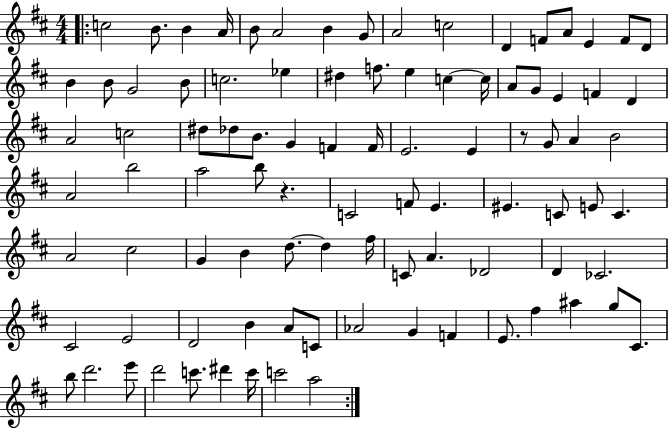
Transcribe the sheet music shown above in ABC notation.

X:1
T:
M:4/4
L:1/8
K:D
|: =c4 B3/2 B2 A/2 | B A4 B2 G | A4 =c4 | D2 =F A E2 =F D |
B2 B G4 B | =c6 _e2 | ^d2 =f3/2 e2 =c2- =c/2 | A G E2 =F2 D2 |
A4 =c4 | ^d _d B3/2 G2 =F2 =F/2 | E6 E2 | z G A2 B4 |
A4 b4 | a4 b z3 | =C4 =F E3 | ^E3 =C =E =C3 |
A4 c4 | G2 B2 d3/2- d2 f/2 | =C A3 _D4 | D2 _C6 |
C4 E4 | D4 B2 A =C | _A4 G2 =F2 | E3/2 f2 ^a2 g C3/2 |
b d'6 e' | d'4 =c'3/2 ^d'2 =c'/2 | =c'4 a4 :|